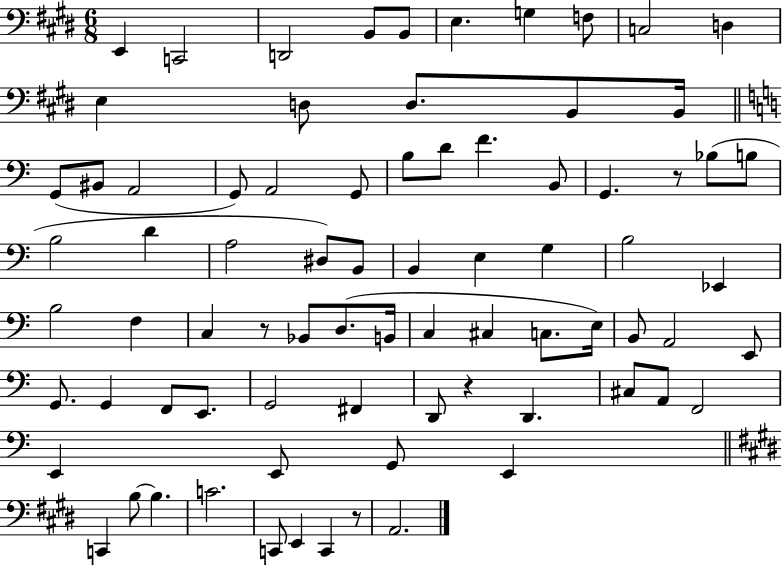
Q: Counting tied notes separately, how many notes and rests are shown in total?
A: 78